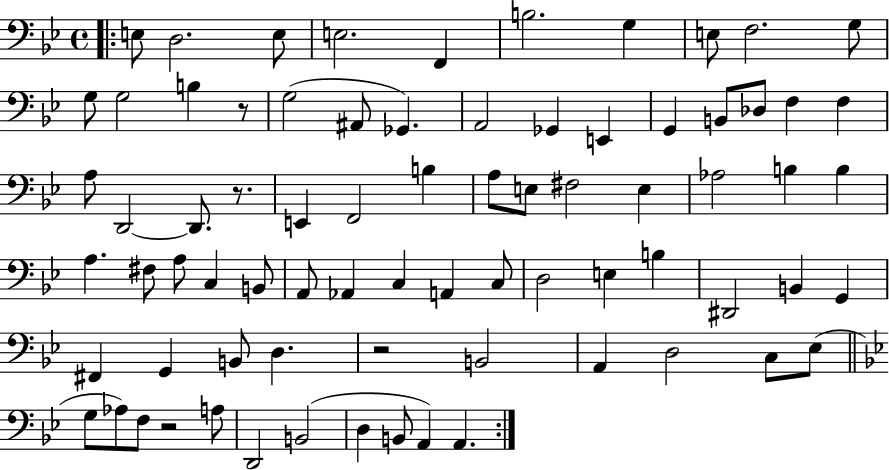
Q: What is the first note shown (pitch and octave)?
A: E3